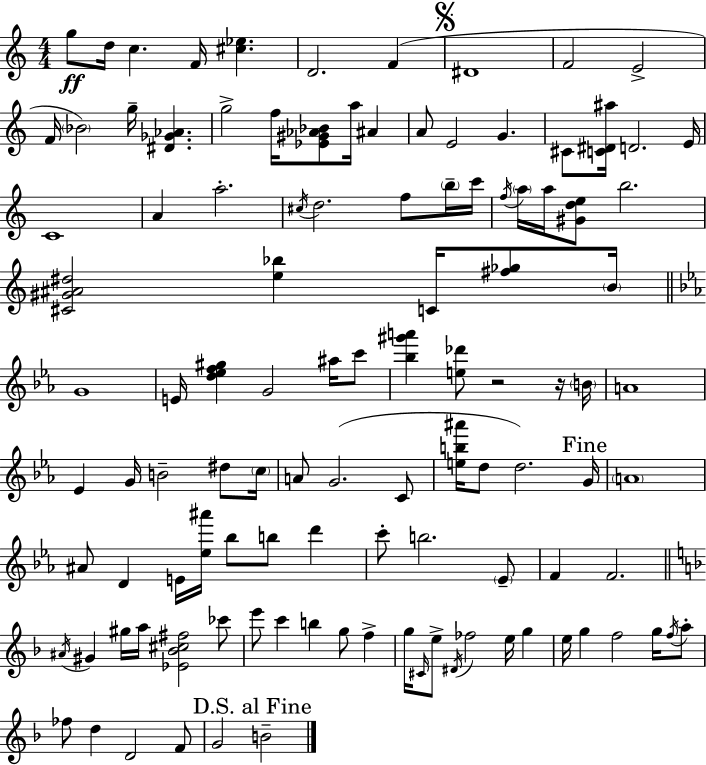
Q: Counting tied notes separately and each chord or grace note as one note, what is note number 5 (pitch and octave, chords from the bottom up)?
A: [C#5,Eb5]